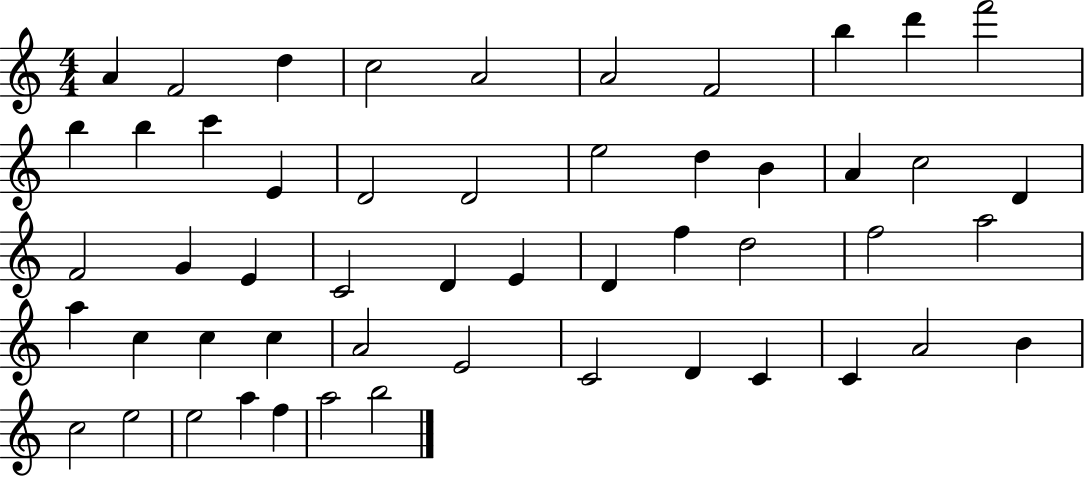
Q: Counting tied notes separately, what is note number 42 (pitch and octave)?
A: C4